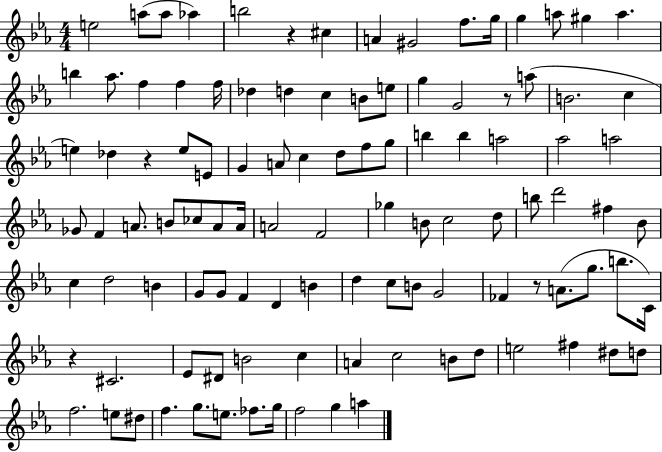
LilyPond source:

{
  \clef treble
  \numericTimeSignature
  \time 4/4
  \key ees \major
  e''2 a''8( a''8 aes''4) | b''2 r4 cis''4 | a'4 gis'2 f''8. g''16 | g''4 a''8 gis''4 a''4. | \break b''4 aes''8. f''4 f''4 f''16 | des''4 d''4 c''4 b'8 e''8 | g''4 g'2 r8 a''8( | b'2. c''4 | \break e''4) des''4 r4 e''8 e'8 | g'4 a'8 c''4 d''8 f''8 g''8 | b''4 b''4 a''2 | aes''2 a''2 | \break ges'8 f'4 a'8. b'8 ces''8 a'8 a'16 | a'2 f'2 | ges''4 b'8 c''2 d''8 | b''8 d'''2 fis''4 bes'8 | \break c''4 d''2 b'4 | g'8 g'8 f'4 d'4 b'4 | d''4 c''8 b'8 g'2 | fes'4 r8 a'8.( g''8. b''8. c'16) | \break r4 cis'2. | ees'8 dis'8 b'2 c''4 | a'4 c''2 b'8 d''8 | e''2 fis''4 dis''8 d''8 | \break f''2. e''8 dis''8 | f''4. g''8. e''8. fes''8. g''16 | f''2 g''4 a''4 | \bar "|."
}